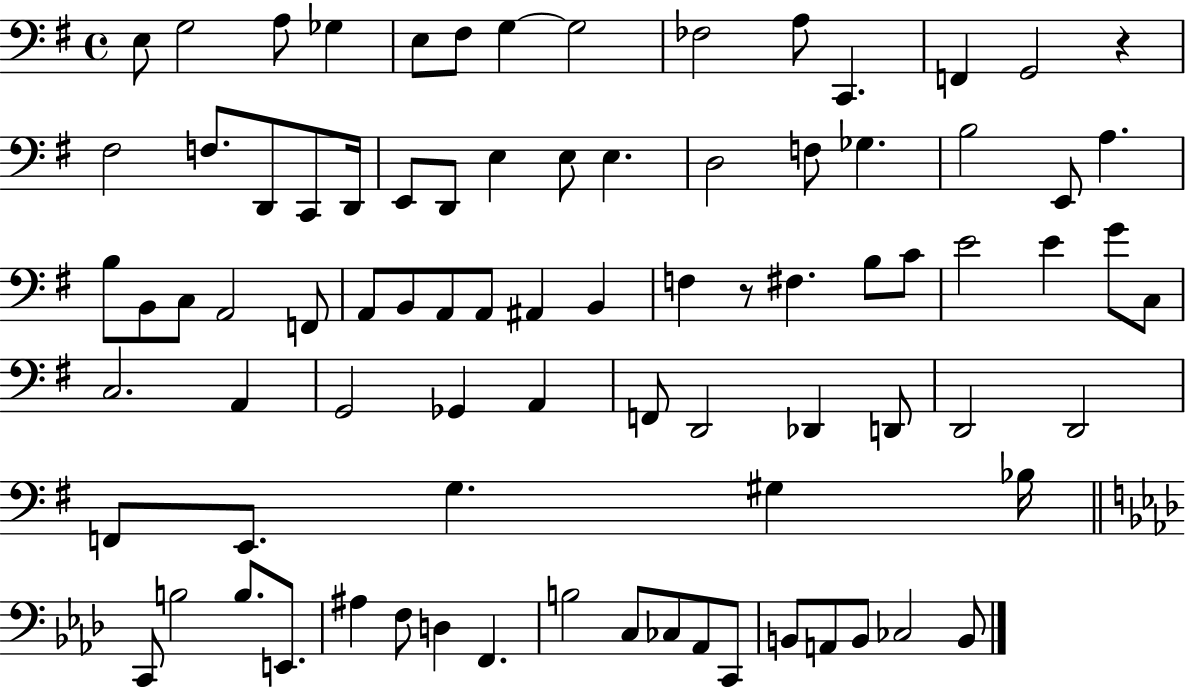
E3/e G3/h A3/e Gb3/q E3/e F#3/e G3/q G3/h Fb3/h A3/e C2/q. F2/q G2/h R/q F#3/h F3/e. D2/e C2/e D2/s E2/e D2/e E3/q E3/e E3/q. D3/h F3/e Gb3/q. B3/h E2/e A3/q. B3/e B2/e C3/e A2/h F2/e A2/e B2/e A2/e A2/e A#2/q B2/q F3/q R/e F#3/q. B3/e C4/e E4/h E4/q G4/e C3/e C3/h. A2/q G2/h Gb2/q A2/q F2/e D2/h Db2/q D2/e D2/h D2/h F2/e E2/e. G3/q. G#3/q Bb3/s C2/e B3/h B3/e. E2/e. A#3/q F3/e D3/q F2/q. B3/h C3/e Cb3/e Ab2/e C2/e B2/e A2/e B2/e Cb3/h B2/e